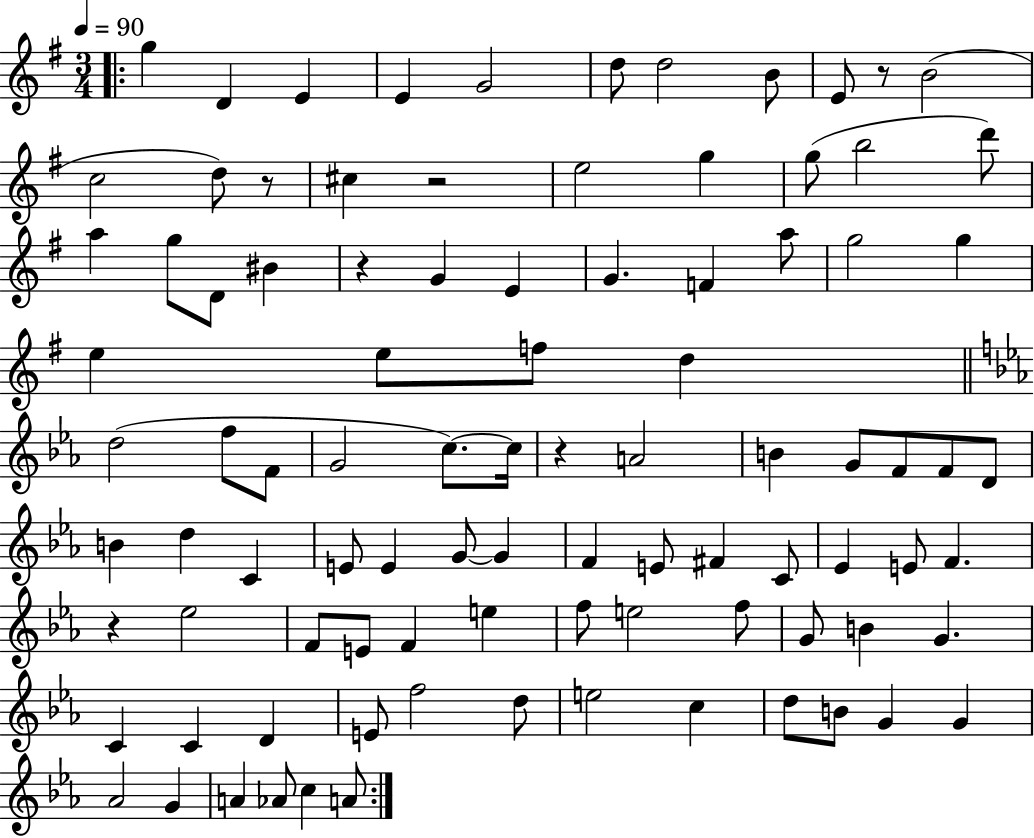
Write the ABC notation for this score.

X:1
T:
M:3/4
L:1/8
Q:1/4=90
K:G
|: g2 D2 E2 | E2 G4 | d d4 B | E z (B4 |
c4 d) z | ^c2 z4 | e4 g2 | (g b4 d') |
a2 g D ^B2 | z2 G2 E2 | G3 =F2 a | g4 g2 |
e2 e =f d2 ||
K:Eb
(d4 f F | G4 c3/2-) c/2 | z2 =A4 | =B2 G F F D |
=B2 d2 C2 | =E =E2 G- G2 | F2 =E ^F2 C | E2 =E F3 |
z2 e4 | F =E F2 =e2 | f =e4 f | G =B2 G3 |
C2 C2 D2 | =E f4 d | =e4 c2 | d =B G2 G2 |
A4 G2 | =A2 _A c2 =A :|